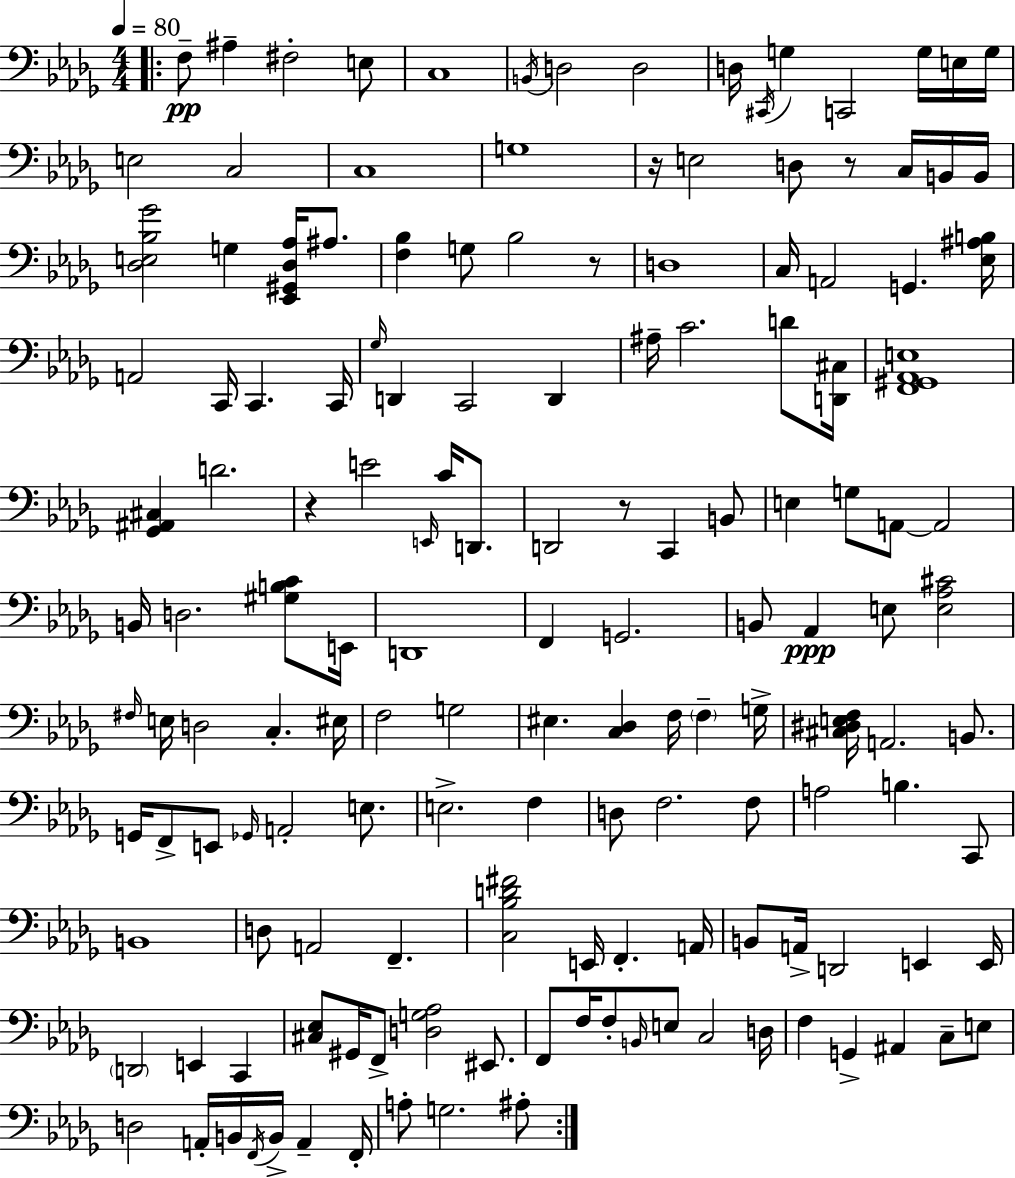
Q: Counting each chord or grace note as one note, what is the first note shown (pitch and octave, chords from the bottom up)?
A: F3